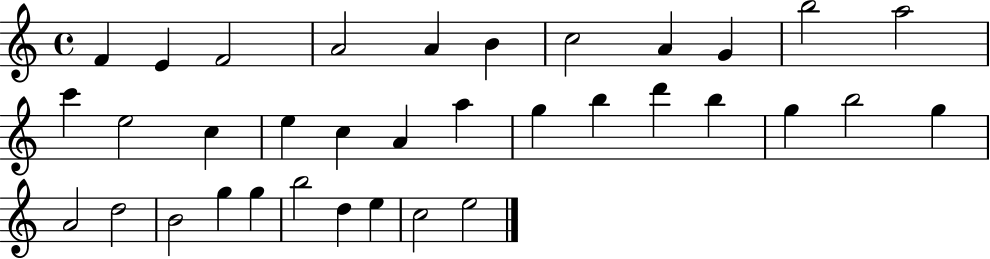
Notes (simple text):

F4/q E4/q F4/h A4/h A4/q B4/q C5/h A4/q G4/q B5/h A5/h C6/q E5/h C5/q E5/q C5/q A4/q A5/q G5/q B5/q D6/q B5/q G5/q B5/h G5/q A4/h D5/h B4/h G5/q G5/q B5/h D5/q E5/q C5/h E5/h